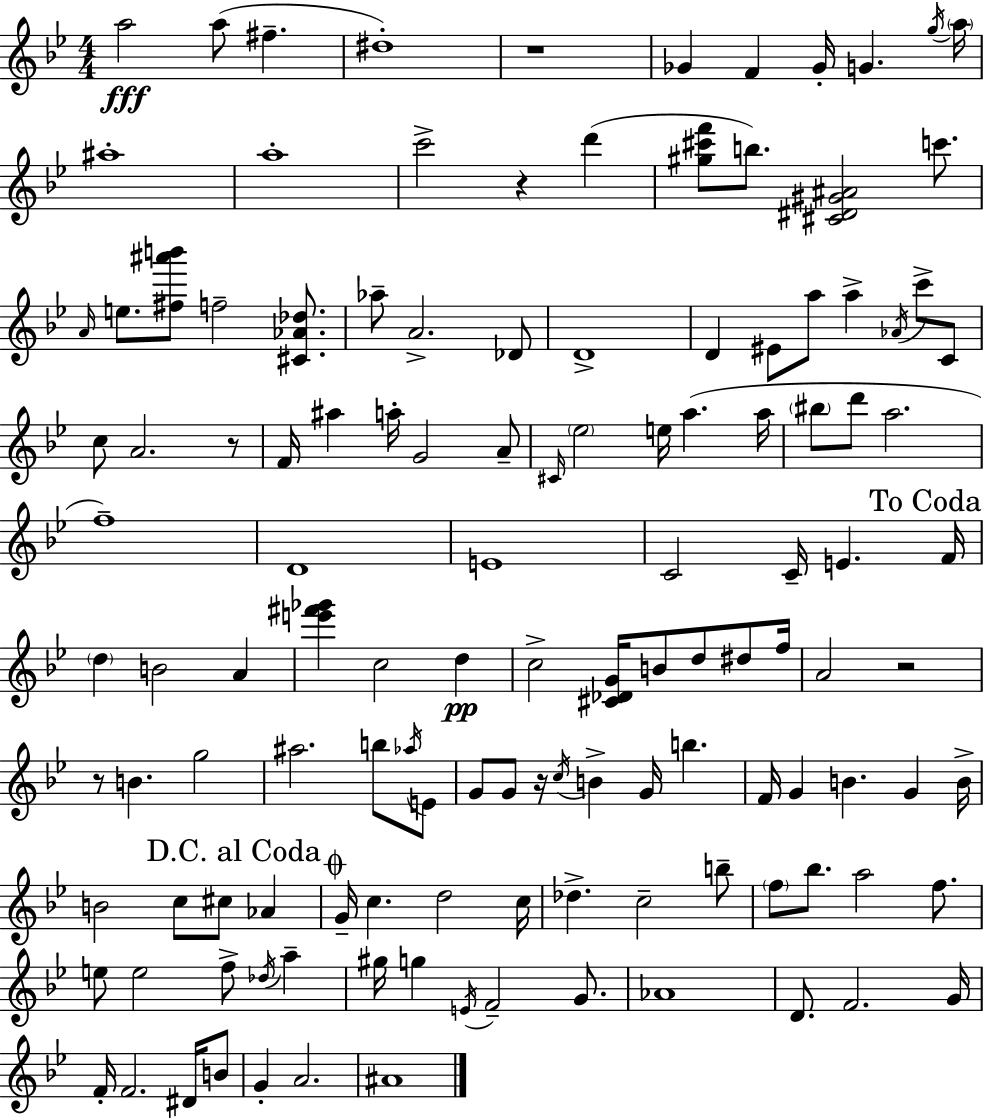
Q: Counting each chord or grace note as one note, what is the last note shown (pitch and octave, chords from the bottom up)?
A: A#4